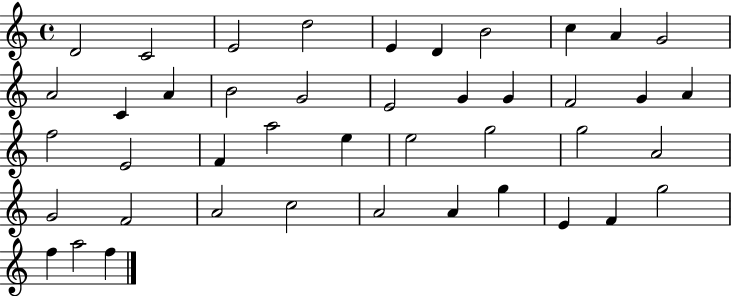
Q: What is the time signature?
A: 4/4